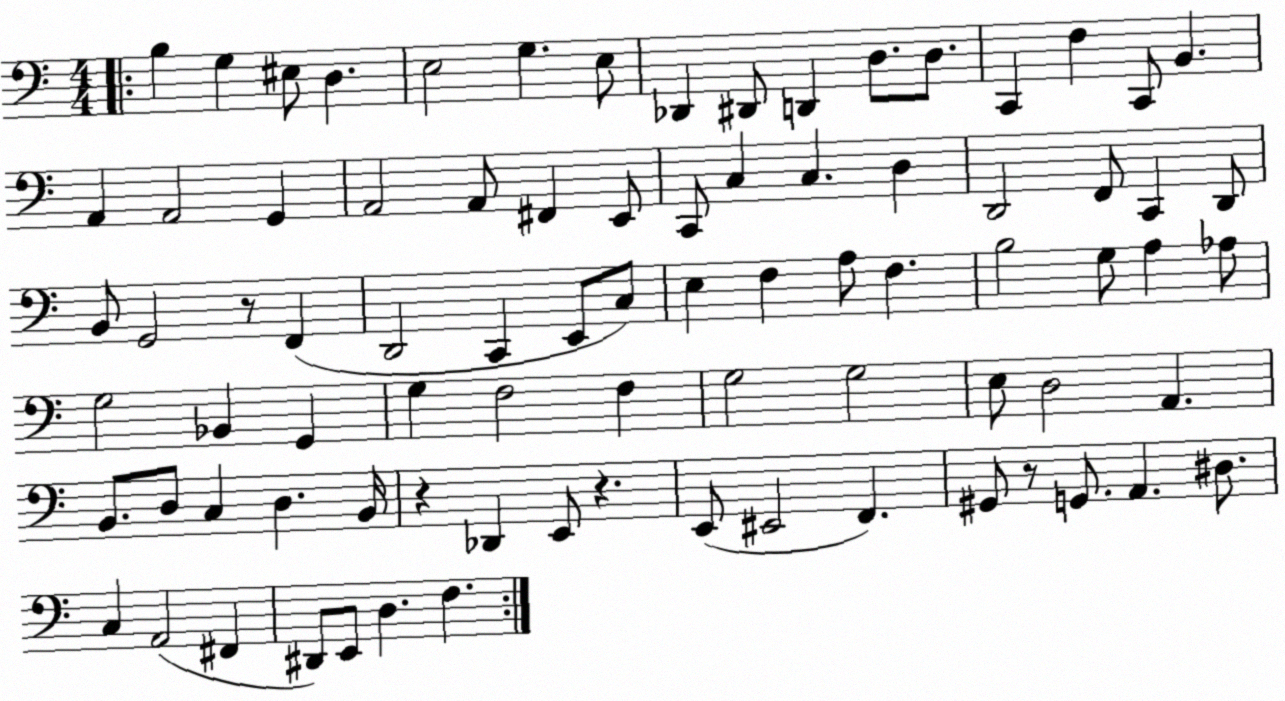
X:1
T:
M:4/4
L:1/8
K:C clef=bass
|: B,2 G,2 ^E, D,3 | E,4 G,3 E, | _D,,2 ^D,, =D,,2 =D,3/2 =D,3/2 | C,,2 F,2 C,, B,,3 |
A,,2 A,,4 G,,2 | A,,4 A,, ^F,,2 E,, | C,, C,2 C,3 D,2 | D,,4 F,, C,,2 D,, |
B,, G,,4 z (F,,2 | D,,4 C,,2 E,, C,) | E,2 F,2 A, F,3 | B,4 G, A,2 _A, |
G,4 _B,,2 G,,2 | G,2 F,4 F,2 | G,4 G,4 | E, D,4 A,,3 |
B,,3/2 D, C,2 D,3 B,,/2 | z2 _D,,2 E,, z3 | (E,, ^E,,4 F,,3) | ^G,, z =G,,3/2 A,,3 ^D,3/2 |
C,2 (A,,4 ^F,,2 | ^D,,) E,, =D,3 F,3 :|